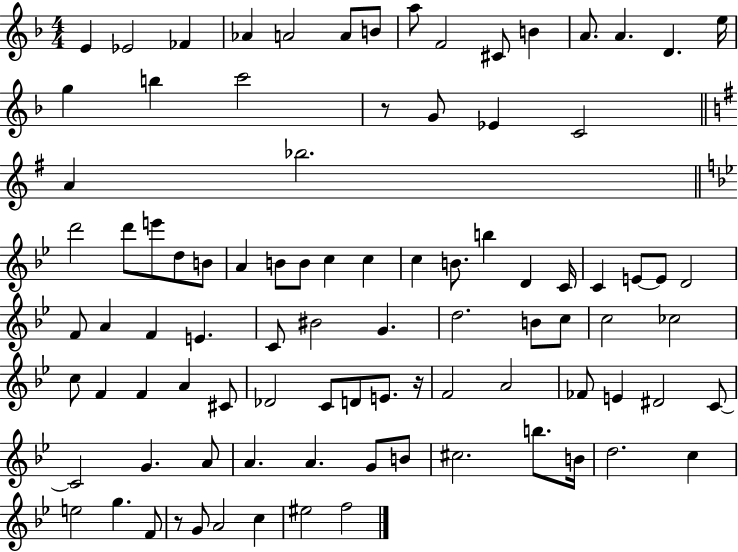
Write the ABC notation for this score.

X:1
T:
M:4/4
L:1/8
K:F
E2 _E4 _F2 | _A2 =A4 =A =B | a F4 ^C =B2 | A3/2 A3 D3 e/2 |
g2 =b2 c'4 | z G _E2 C4 ||
K:G
A2 _b6 ||
K:Gm
d'4 d' =e' d =B | A2 =B =B c2 c2 | c2 =B3/2 =b2 D2 C/2 | C2 =E- =E D4 |
F A2 F2 =E3 | C ^B4 G3 | d6 =B c | c4 _c4 |
c F2 F2 A2 ^C | _D4 C =D =E3/2 z/2 | F4 A4 | _F =E2 ^D4 C- |
C4 G3 A | A3 A3 G =B | ^c6 =b3/2 =B/2 | d6 c2 |
=e4 g3 F | z G A4 c2 | ^e4 f4 |]